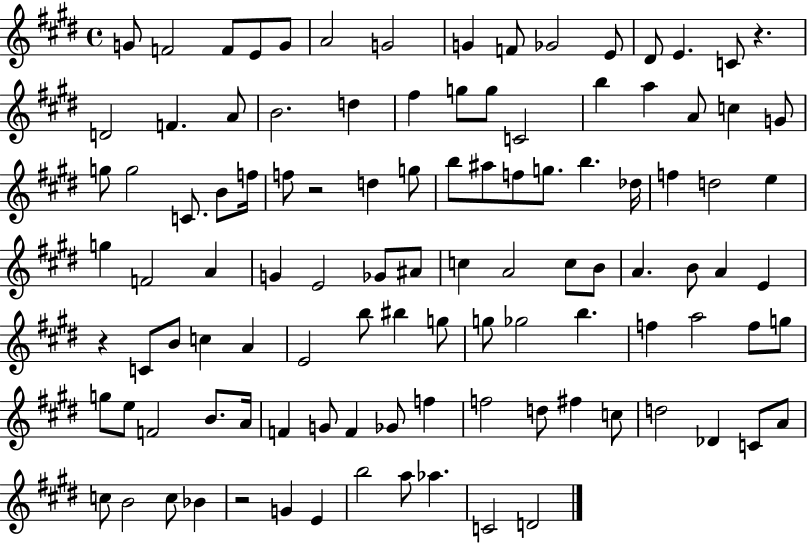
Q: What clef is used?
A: treble